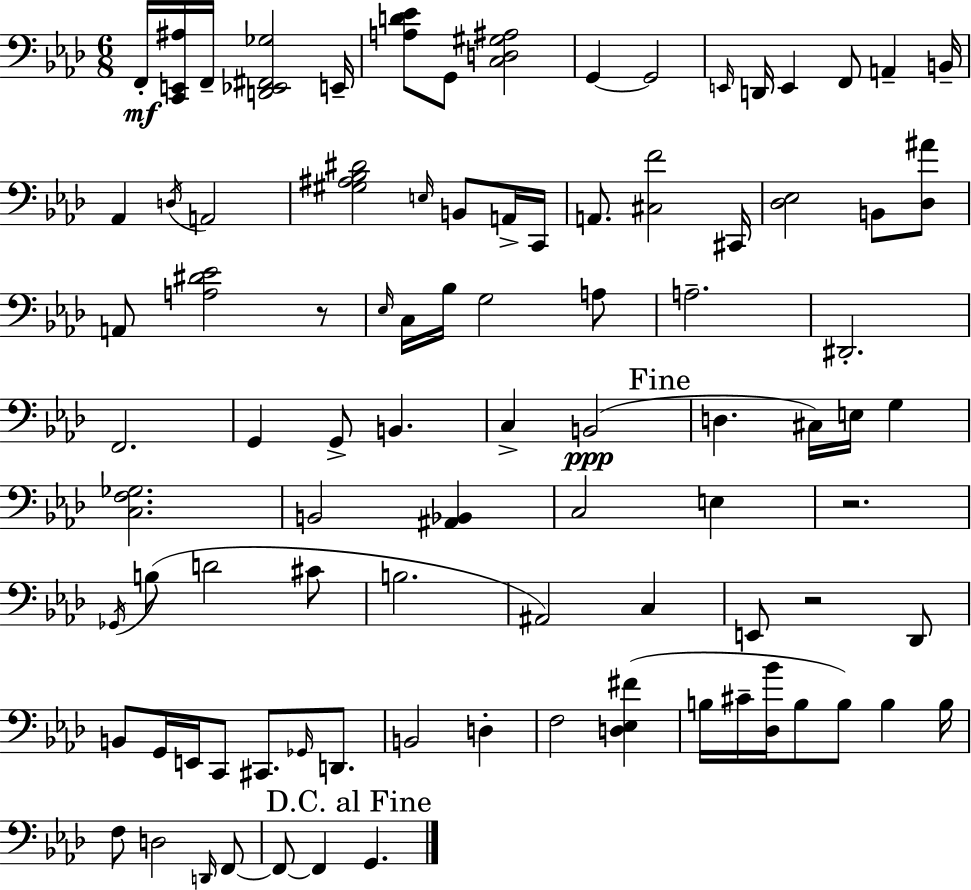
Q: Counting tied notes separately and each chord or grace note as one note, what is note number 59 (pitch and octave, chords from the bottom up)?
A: B3